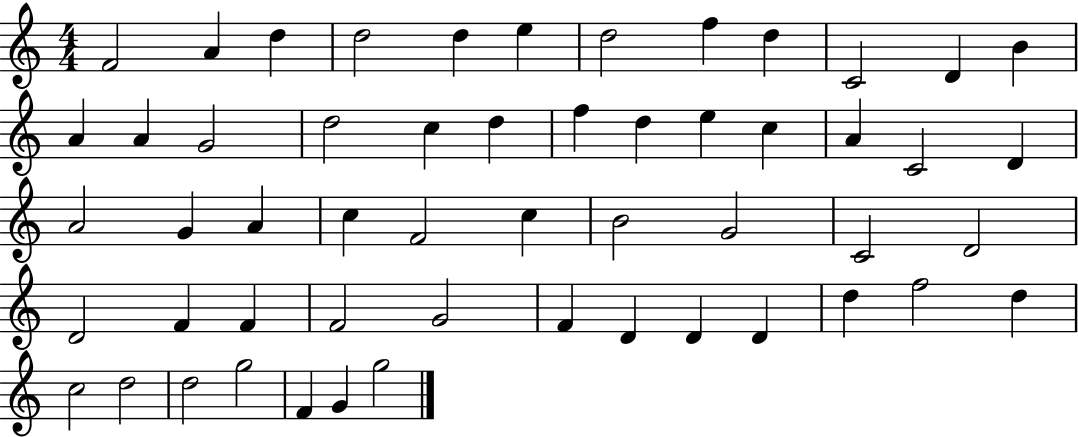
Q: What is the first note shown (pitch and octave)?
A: F4